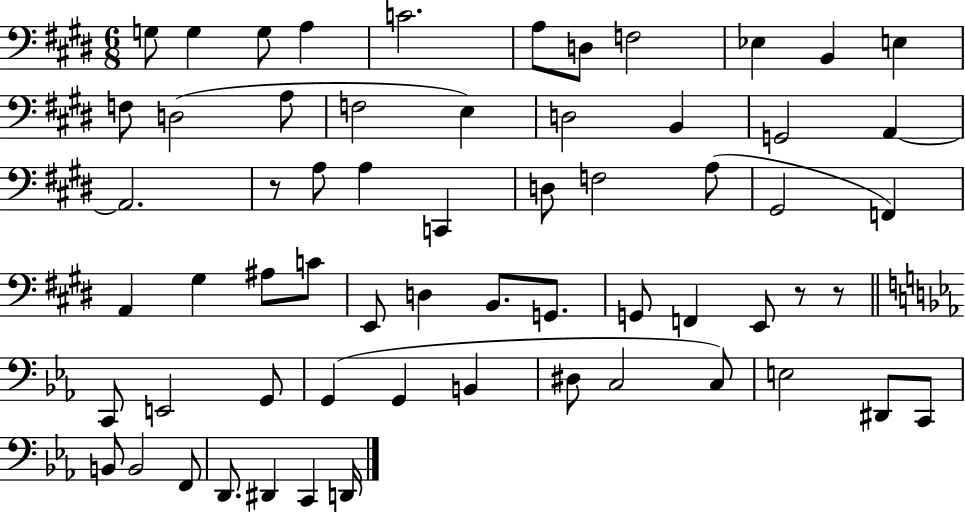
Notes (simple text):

G3/e G3/q G3/e A3/q C4/h. A3/e D3/e F3/h Eb3/q B2/q E3/q F3/e D3/h A3/e F3/h E3/q D3/h B2/q G2/h A2/q A2/h. R/e A3/e A3/q C2/q D3/e F3/h A3/e G#2/h F2/q A2/q G#3/q A#3/e C4/e E2/e D3/q B2/e. G2/e. G2/e F2/q E2/e R/e R/e C2/e E2/h G2/e G2/q G2/q B2/q D#3/e C3/h C3/e E3/h D#2/e C2/e B2/e B2/h F2/e D2/e. D#2/q C2/q D2/s